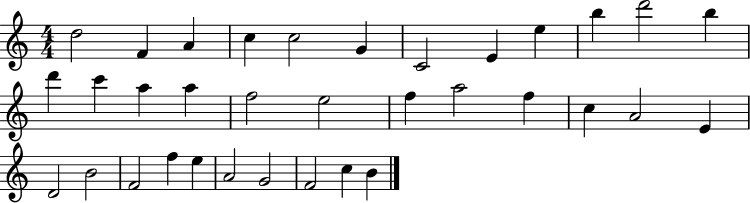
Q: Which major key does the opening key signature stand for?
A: C major